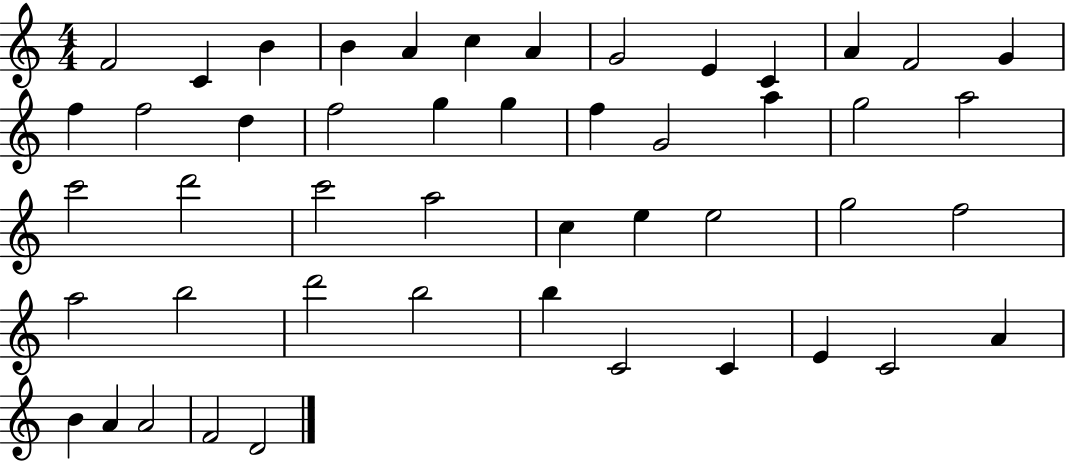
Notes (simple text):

F4/h C4/q B4/q B4/q A4/q C5/q A4/q G4/h E4/q C4/q A4/q F4/h G4/q F5/q F5/h D5/q F5/h G5/q G5/q F5/q G4/h A5/q G5/h A5/h C6/h D6/h C6/h A5/h C5/q E5/q E5/h G5/h F5/h A5/h B5/h D6/h B5/h B5/q C4/h C4/q E4/q C4/h A4/q B4/q A4/q A4/h F4/h D4/h